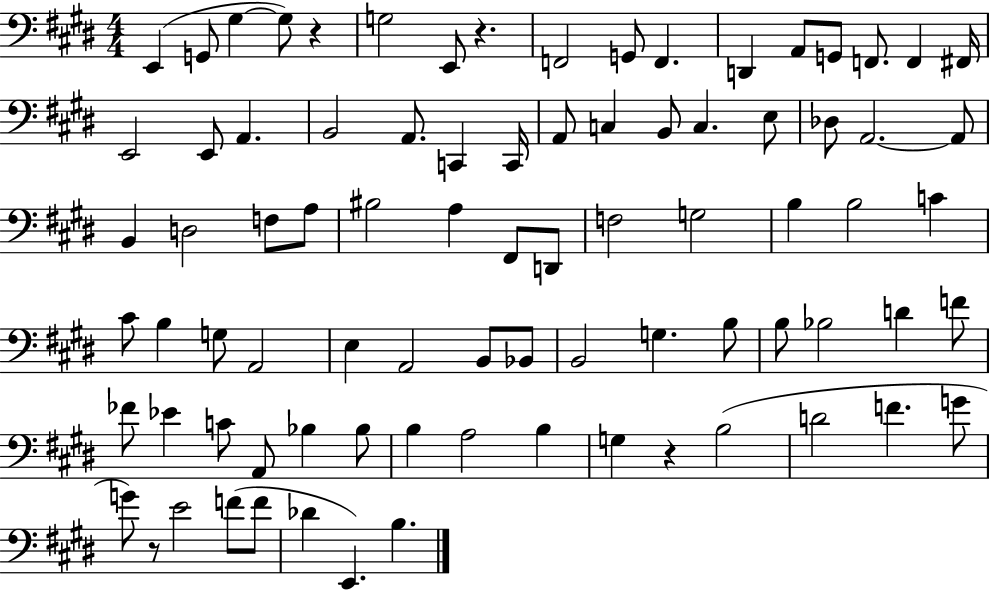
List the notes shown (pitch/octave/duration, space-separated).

E2/q G2/e G#3/q G#3/e R/q G3/h E2/e R/q. F2/h G2/e F2/q. D2/q A2/e G2/e F2/e. F2/q F#2/s E2/h E2/e A2/q. B2/h A2/e. C2/q C2/s A2/e C3/q B2/e C3/q. E3/e Db3/e A2/h. A2/e B2/q D3/h F3/e A3/e B#3/h A3/q F#2/e D2/e F3/h G3/h B3/q B3/h C4/q C#4/e B3/q G3/e A2/h E3/q A2/h B2/e Bb2/e B2/h G3/q. B3/e B3/e Bb3/h D4/q F4/e Fb4/e Eb4/q C4/e A2/e Bb3/q Bb3/e B3/q A3/h B3/q G3/q R/q B3/h D4/h F4/q. G4/e G4/e R/e E4/h F4/e F4/e Db4/q E2/q. B3/q.